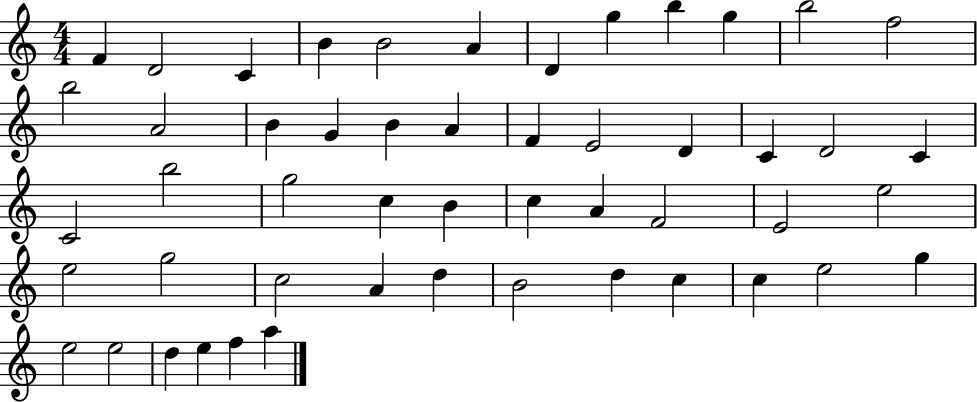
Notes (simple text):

F4/q D4/h C4/q B4/q B4/h A4/q D4/q G5/q B5/q G5/q B5/h F5/h B5/h A4/h B4/q G4/q B4/q A4/q F4/q E4/h D4/q C4/q D4/h C4/q C4/h B5/h G5/h C5/q B4/q C5/q A4/q F4/h E4/h E5/h E5/h G5/h C5/h A4/q D5/q B4/h D5/q C5/q C5/q E5/h G5/q E5/h E5/h D5/q E5/q F5/q A5/q